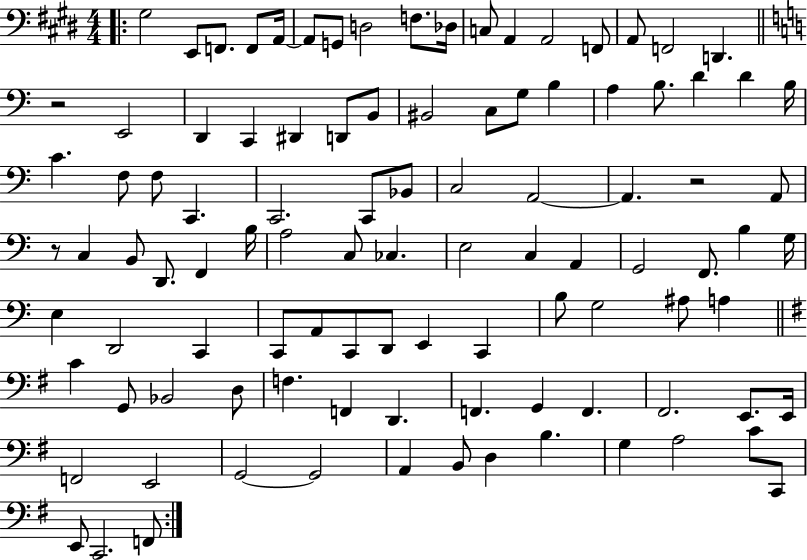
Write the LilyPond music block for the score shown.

{
  \clef bass
  \numericTimeSignature
  \time 4/4
  \key e \major
  \repeat volta 2 { \bar ".|:" gis2 e,8 f,8. f,8 a,16~ | a,8 g,8 d2 f8. des16 | c8 a,4 a,2 f,8 | a,8 f,2 d,4. | \break \bar "||" \break \key a \minor r2 e,2 | d,4 c,4 dis,4 d,8 b,8 | bis,2 c8 g8 b4 | a4 b8. d'4 d'4 b16 | \break c'4. f8 f8 c,4. | c,2. c,8 bes,8 | c2 a,2~ | a,4. r2 a,8 | \break r8 c4 b,8 d,8. f,4 b16 | a2 c8 ces4. | e2 c4 a,4 | g,2 f,8. b4 g16 | \break e4 d,2 c,4 | c,8 a,8 c,8 d,8 e,4 c,4 | b8 g2 ais8 a4 | \bar "||" \break \key g \major c'4 g,8 bes,2 d8 | f4. f,4 d,4. | f,4. g,4 f,4. | fis,2. e,8. e,16 | \break f,2 e,2 | g,2~ g,2 | a,4 b,8 d4 b4. | g4 a2 c'8 c,8 | \break e,8 c,2. f,8 | }
}